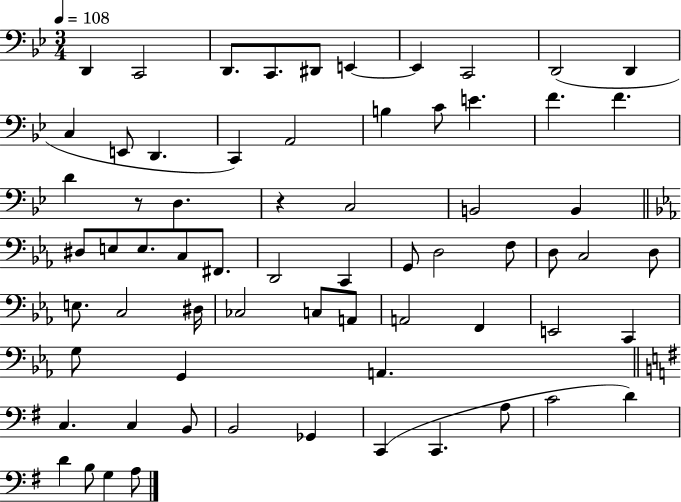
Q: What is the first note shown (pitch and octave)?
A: D2